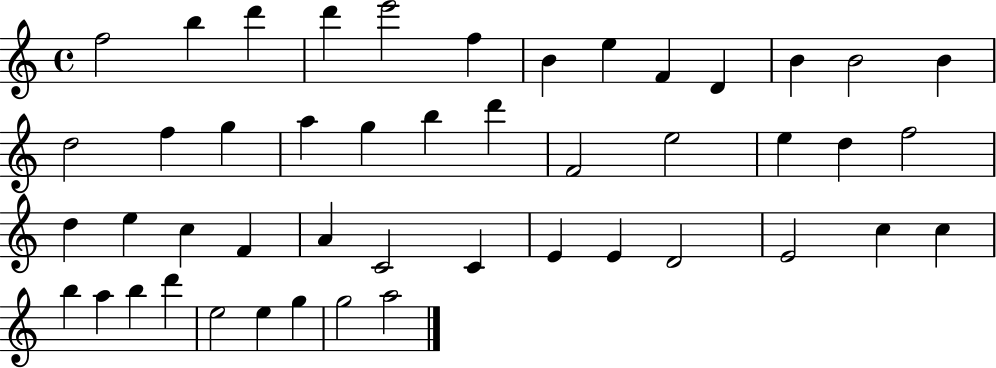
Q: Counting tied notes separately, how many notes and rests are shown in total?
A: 47